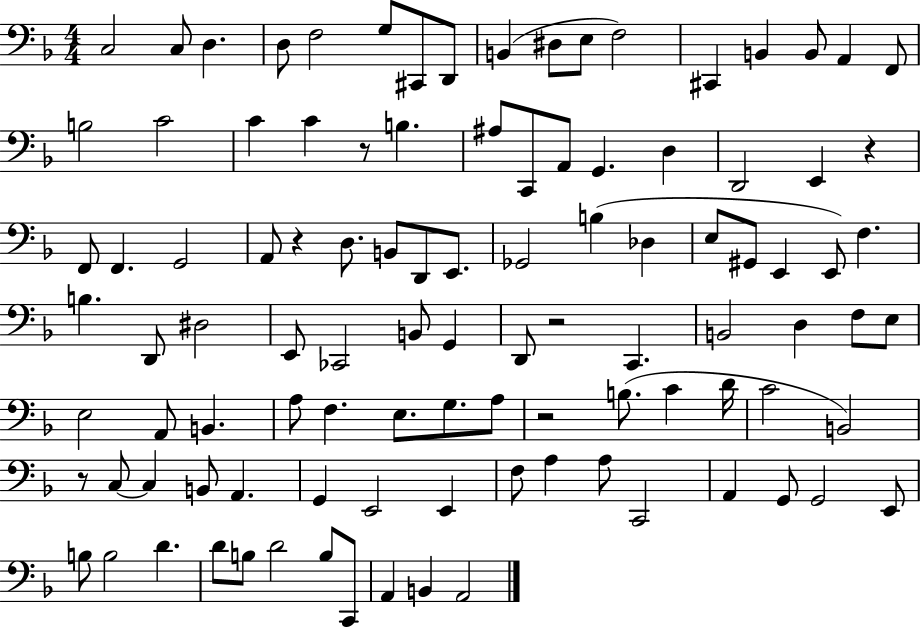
X:1
T:
M:4/4
L:1/8
K:F clef=bass
C,4 C, D,3 | D, F,4 G, ^C,, D,, | (=B,,2 ^D, E, F,4) | ^C,,2 =B,,2 =B,, A,,2 F,, |
=B,4 C4 | C2 C2 z =B,3 | ^A, C,, =A,, G,,3 D,2 | D,,4 E,,2 z2 |
F,, F,,3 G,,4 | A,, z2 D,3/2 =B,, D,, E,,3/2 | _G,,4 (=B,2 _D,2 | E, ^G,, E,,2 E,,) F,3 |
=B,3 D,, ^D,4 | E,, _C,,4 =B,, G,,2 | D,, z4 C,,3 | =B,,4 D,2 F, E, |
E,4 A,, =B,,3 | A, F,3 E,3/2 G,3/2 A, | z4 (=B,3/2 C2 D/2 | C4 =B,,4) |
z C,- C,2 =B,, A,,3 | G,,2 E,,4 E,,2 | F, A,2 A, C,,4 | A,,2 G,, G,,4 E,, |
=B, =B,4 D3 | D =B, D4 =B, C,, | A,,2 =B,,2 A,,4 |]